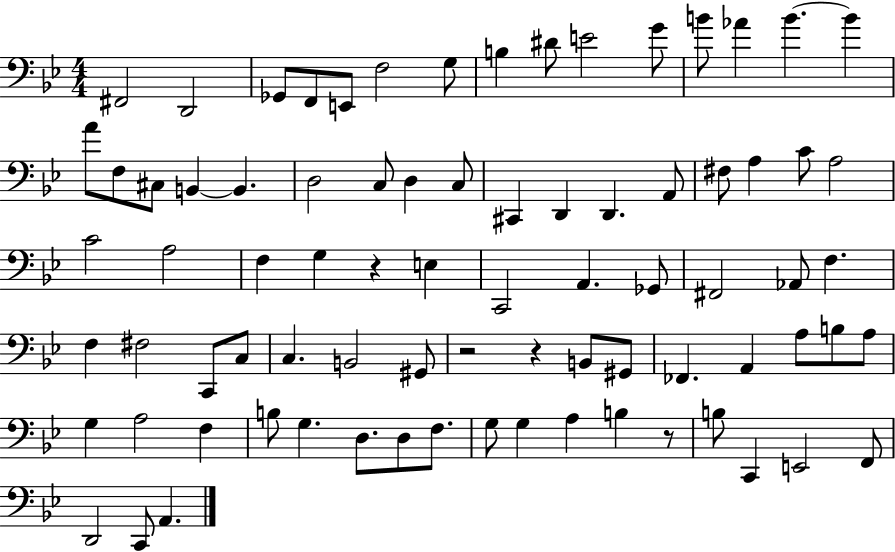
X:1
T:
M:4/4
L:1/8
K:Bb clef=bass
^F,,4 D,,4 | _G,, F,, =E,, F,4 =G, | =B,2 ^D =E4 G | =B _A2 =B3- =B2 |
A F, ^C, =B,,2- =B,,3 | D,4 C, D,2 C, | ^C,,2 D,,2 D,,3 A,, | ^F, A,2 C A,4 |
C4 A,4 | F,2 G,2 z2 =E,2 | C,,4 A,,3 _G,, | ^F,,4 _A,, =F,3 |
F,2 ^F,4 C,, C, | C,3 =B,,4 ^G,, | z4 z2 =B,, ^G,, | _F,,3 A,,2 A, =B, A, |
G,2 A,4 F,2 | =B, G,3 D,3/2 D, F,3/2 | G, G,2 A,2 =B,2 z | =B, C,,2 =E,,4 F,, |
D,,4 C,, A,,3 |]